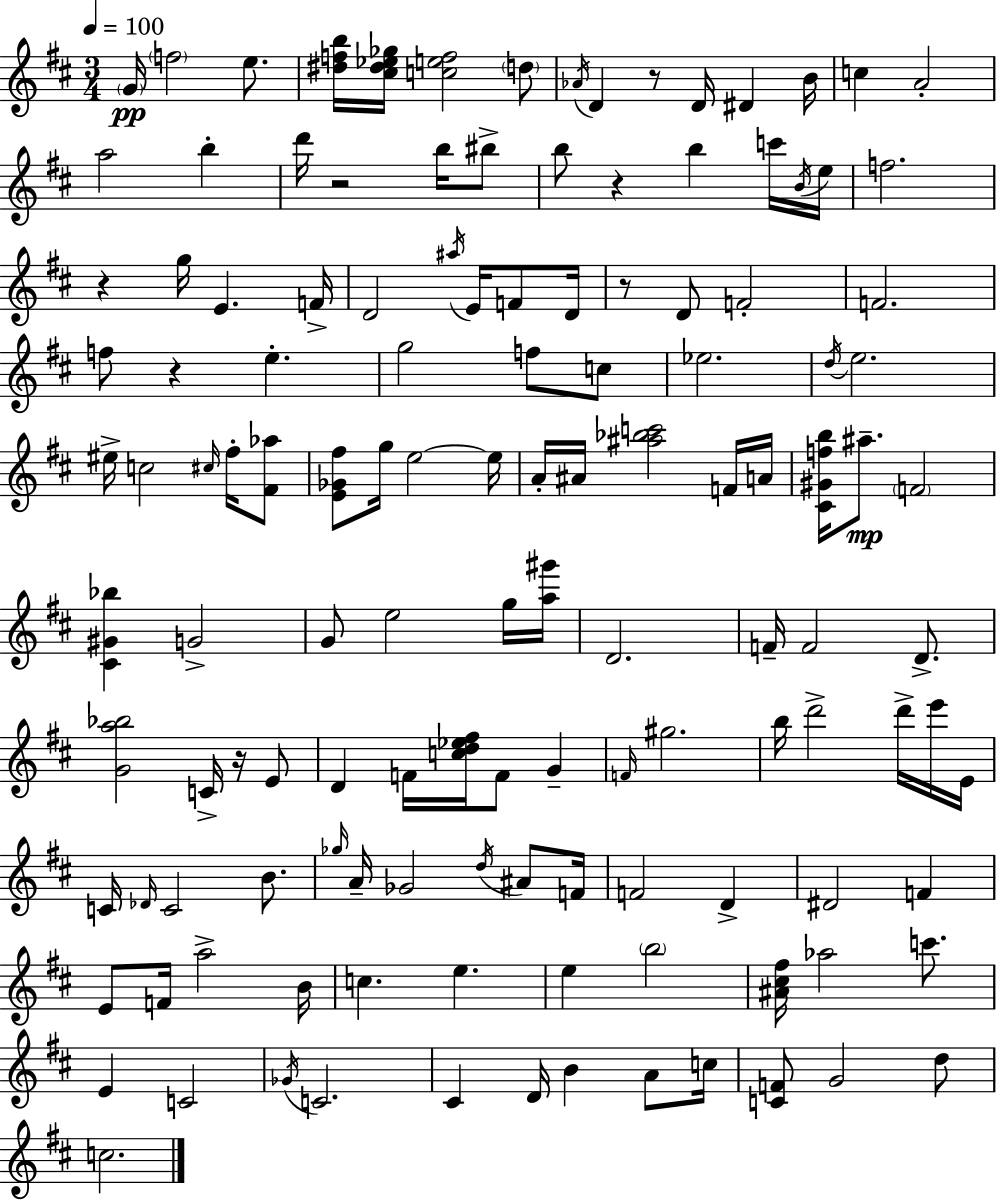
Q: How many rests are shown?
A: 7